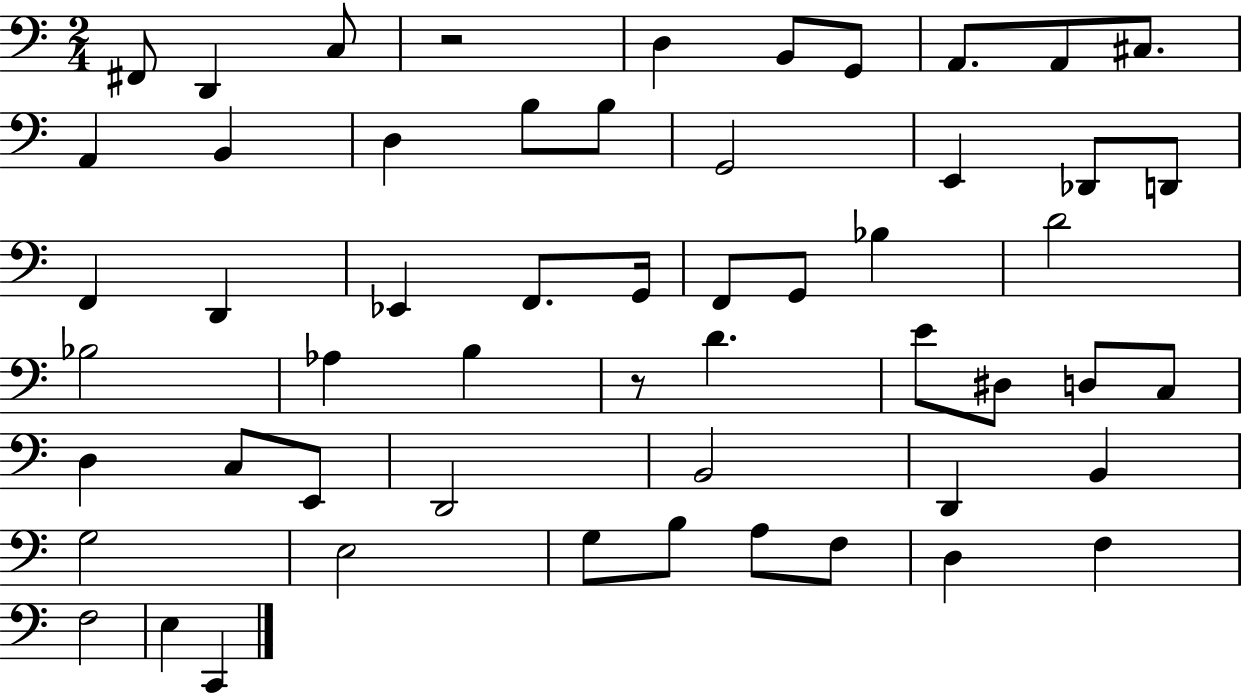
F#2/e D2/q C3/e R/h D3/q B2/e G2/e A2/e. A2/e C#3/e. A2/q B2/q D3/q B3/e B3/e G2/h E2/q Db2/e D2/e F2/q D2/q Eb2/q F2/e. G2/s F2/e G2/e Bb3/q D4/h Bb3/h Ab3/q B3/q R/e D4/q. E4/e D#3/e D3/e C3/e D3/q C3/e E2/e D2/h B2/h D2/q B2/q G3/h E3/h G3/e B3/e A3/e F3/e D3/q F3/q F3/h E3/q C2/q